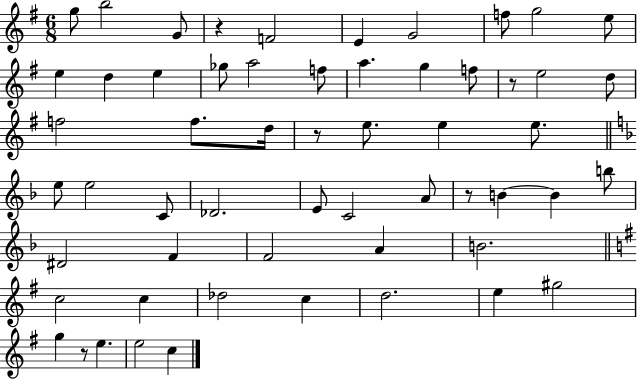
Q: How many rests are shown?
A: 5